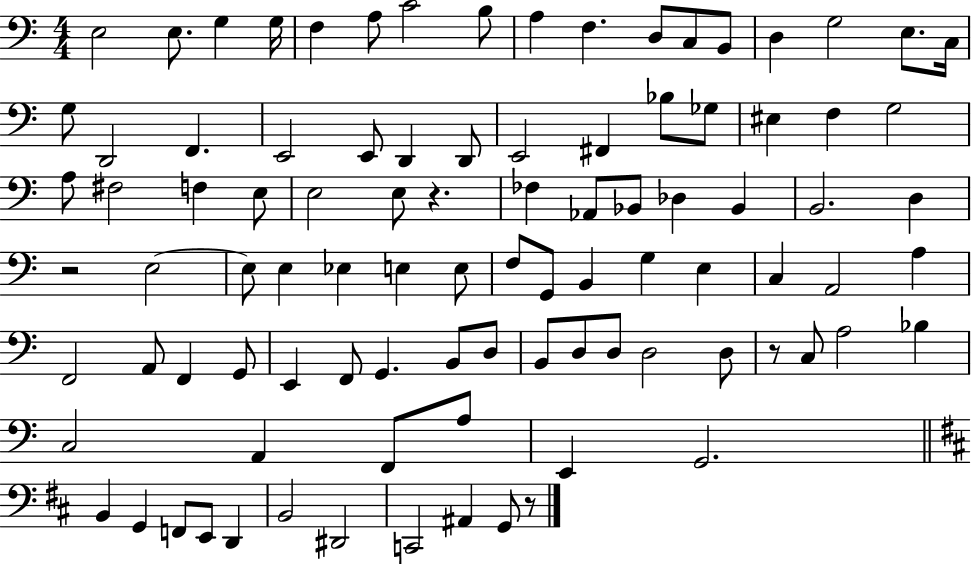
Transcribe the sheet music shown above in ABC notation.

X:1
T:
M:4/4
L:1/8
K:C clef=bass
E,4 E,3/2 G,2 G,/2 | F,2 A, C4 B, | A,2 F,3 D, C, B,, | D,2 G,4 E,3/2 C,/2 |
G, D,,4 F,,3 | E,,4 E,, D,,2 D,, | E,,4 ^F,,2 _B, _G, | ^E,2 F,2 G,4 |
A, ^F,4 =F,2 E, | E,4 E, z3 | _F,2 _A,, _B,, _D,2 _B,,2 | B,,6 D,2 |
z4 E,4- | E, E,2 _E,2 =E,2 =E, | F, G,, B,,2 G,2 E,2 | C,2 A,,4 A,2 |
F,,4 A,, F,,2 G,, | E,,2 F,, G,,3 B,, D, | B,, D, D, D,4 D, | z C, A,4 _B,2 |
C,4 A,,2 F,, A, | E,,2 G,,6 ||
K:D clef=bass
B,,2 G,,2 =F,, E,, D,,2 | B,,4 ^D,,4 | =C,,4 ^A,,2 G,, z |]